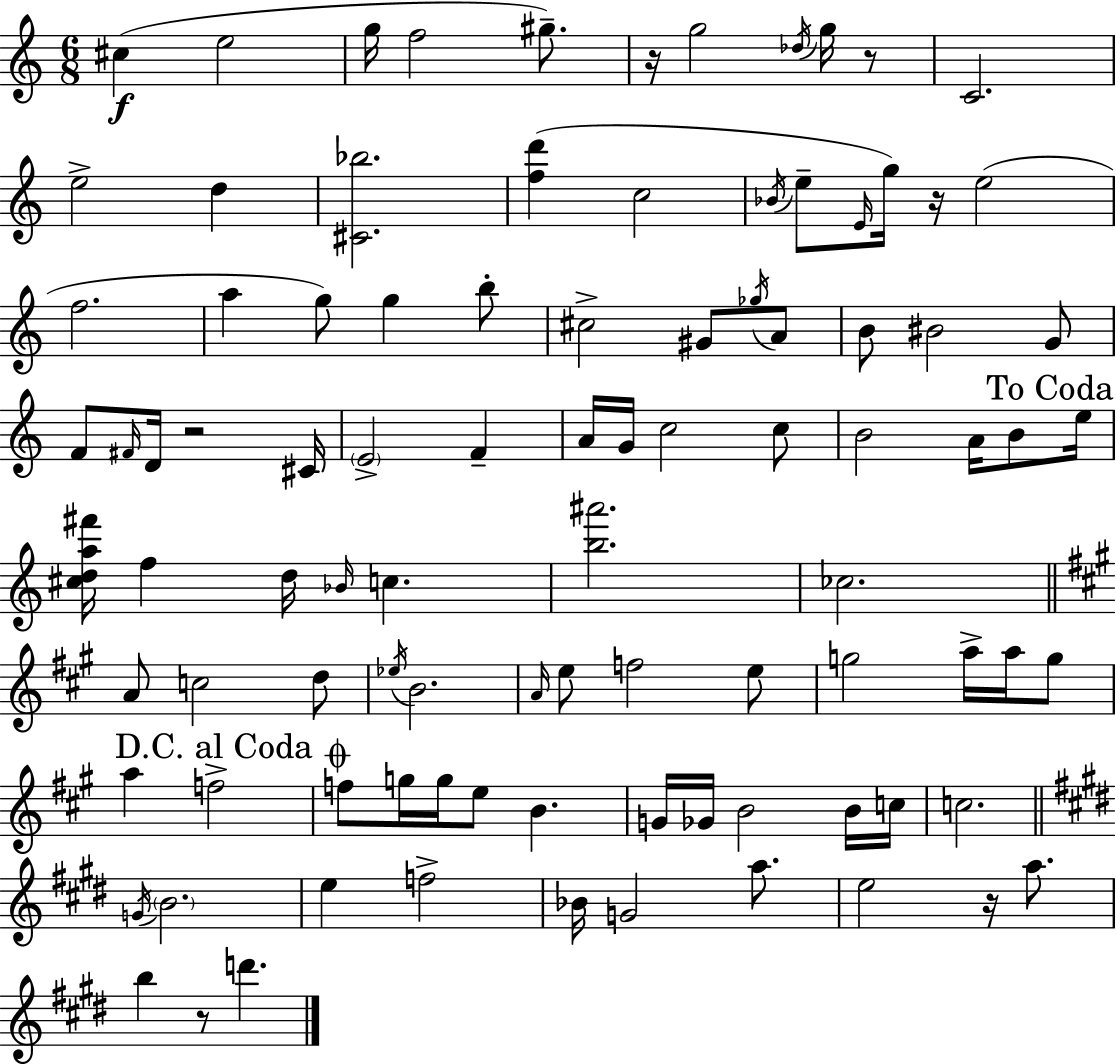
C#5/q E5/h G5/s F5/h G#5/e. R/s G5/h {Db5/s} G5/s R/e C4/h. E5/h D5/q [C#4,Bb5]/h. [F5,D6]/q C5/h {Bb4/s} E5/e {E4/s} G5/s R/s E5/h F5/h. A5/q G5/e G5/q B5/e C#5/h G#4/e {Gb5/s} A4/e B4/e B#4/h G4/e F4/e {F#4/s} D4/s R/h C#4/s E4/h F4/q A4/s G4/s C5/h C5/e B4/h A4/s B4/e E5/s [C#5,D5,A5,F#6]/s F5/q D5/s {Bb4/s} C5/q. [B5,A#6]/h. Cb5/h. A4/e C5/h D5/e {Eb5/s} B4/h. {A4/s} E5/e F5/h E5/e G5/h A5/s A5/s G5/e A5/q F5/h F5/e G5/s G5/s E5/e B4/q. G4/s Gb4/s B4/h B4/s C5/s C5/h. {G4/s} B4/h. E5/q F5/h Bb4/s G4/h A5/e. E5/h R/s A5/e. B5/q R/e D6/q.